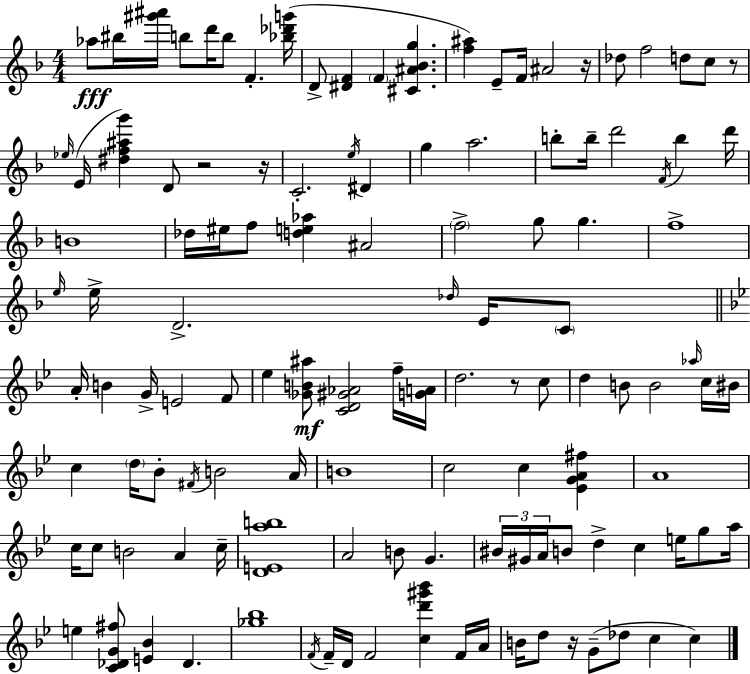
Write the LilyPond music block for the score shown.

{
  \clef treble
  \numericTimeSignature
  \time 4/4
  \key f \major
  aes''8\fff bis''16 <gis''' ais'''>16 b''8 d'''16 b''8 f'4.-. <bes'' des''' g'''>16( | d'8-> <dis' f'>4 \parenthesize f'4 <cis' ais' bes' g''>4. | <f'' ais''>4) e'8-- f'16 ais'2 r16 | des''8 f''2 d''8 c''8 r8 | \break \grace { ees''16 }( e'16 <dis'' f'' ais'' g'''>4) d'8 r2 r16 | c'2.-. \acciaccatura { e''16 } dis'4 | g''4 a''2. | b''8-. b''16-- d'''2 \acciaccatura { f'16 } b''4 d'''16 | \break b'1 | des''16 eis''16 f''8 <d'' e'' aes''>4 ais'2 | \parenthesize f''2-> g''8 g''4. | f''1-> | \break \grace { e''16 } e''16-> d'2.-> \grace { des''16 } e'16 \parenthesize c'8 | \bar "||" \break \key bes \major a'16-. b'4 g'16-> e'2 f'8 | ees''4 <ges' b' ais''>8\mf <c' d' gis' aes'>2 f''16-- <g' a'>16 | d''2. r8 c''8 | d''4 b'8 b'2 \grace { aes''16 } c''16 bis'16 | \break c''4 \parenthesize d''16 bes'8-. \acciaccatura { fis'16 } b'2 a'16 | b'1 | c''2 c''4 <ees' g' a' fis''>4 | a'1 | \break c''16 c''8 b'2 a'4 c''16-- | <d' e' a'' b''>1 | a'2 b'8 g'4. | \tuplet 3/2 { bis'16 gis'16 a'16 } b'8 d''4-> c''4 e''16 g''8 a''16 | \break e''4 <c' des' g' fis''>8 <e' bes'>4 des'4. | <ges'' bes''>1 | \acciaccatura { f'16 } f'16-- d'16 f'2 <c'' d''' gis''' bes'''>4 f'16 a'16 | b'16 d''8 r16 g'8--( des''8 c''4 c''4) | \break \bar "|."
}